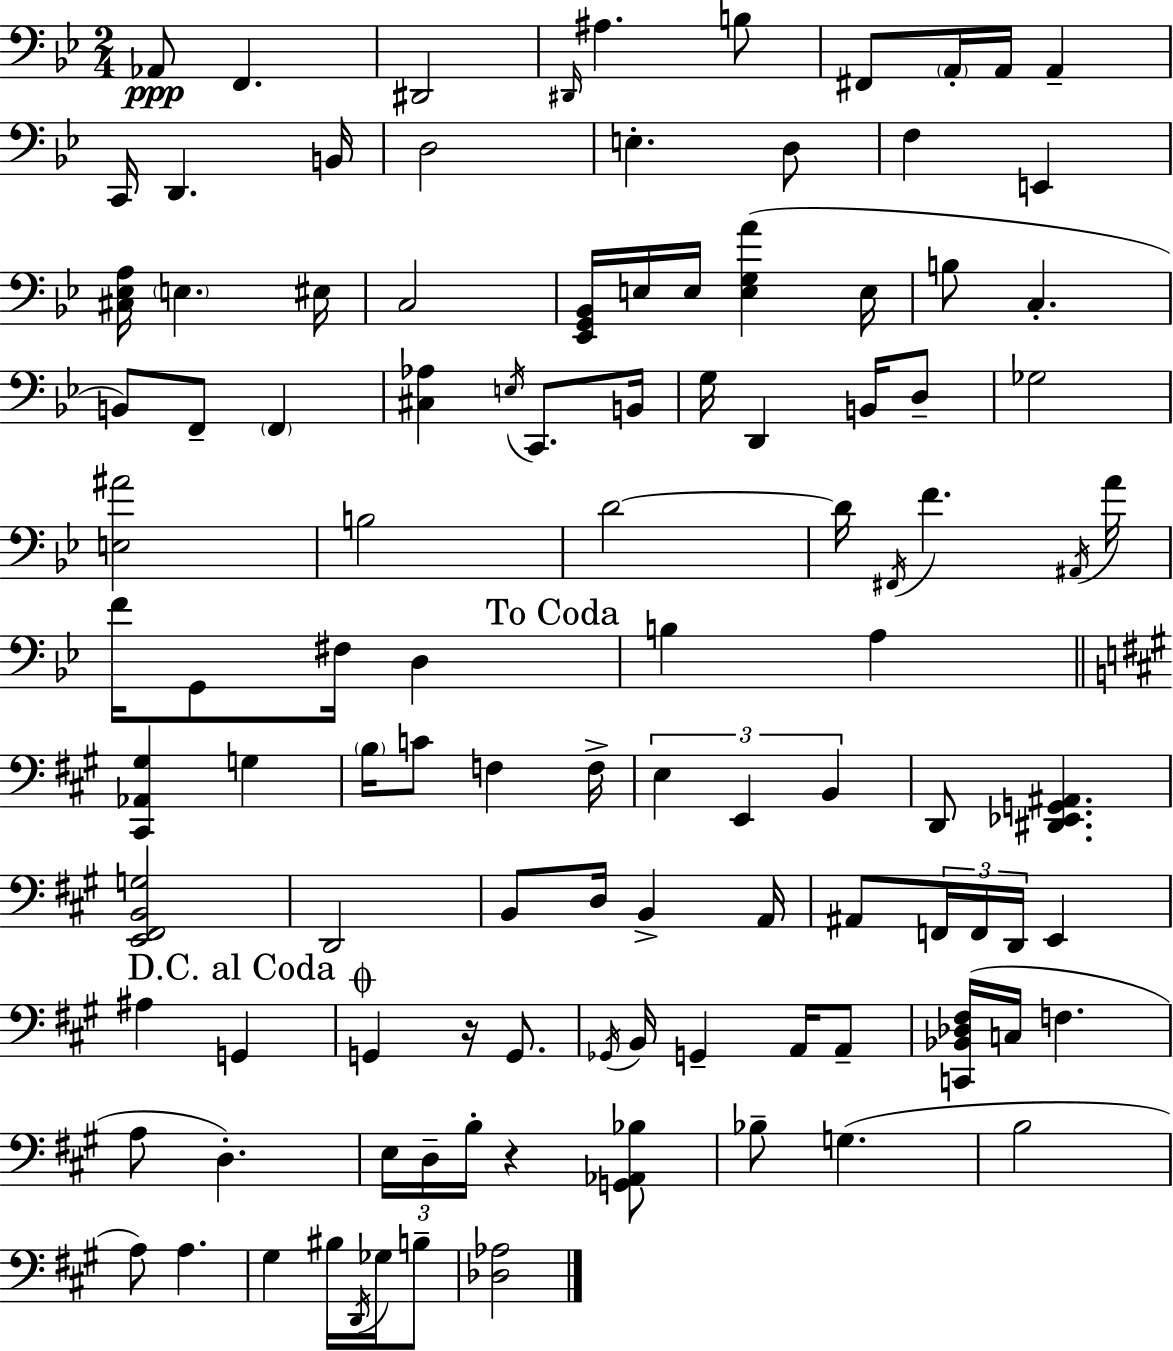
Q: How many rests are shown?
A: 2